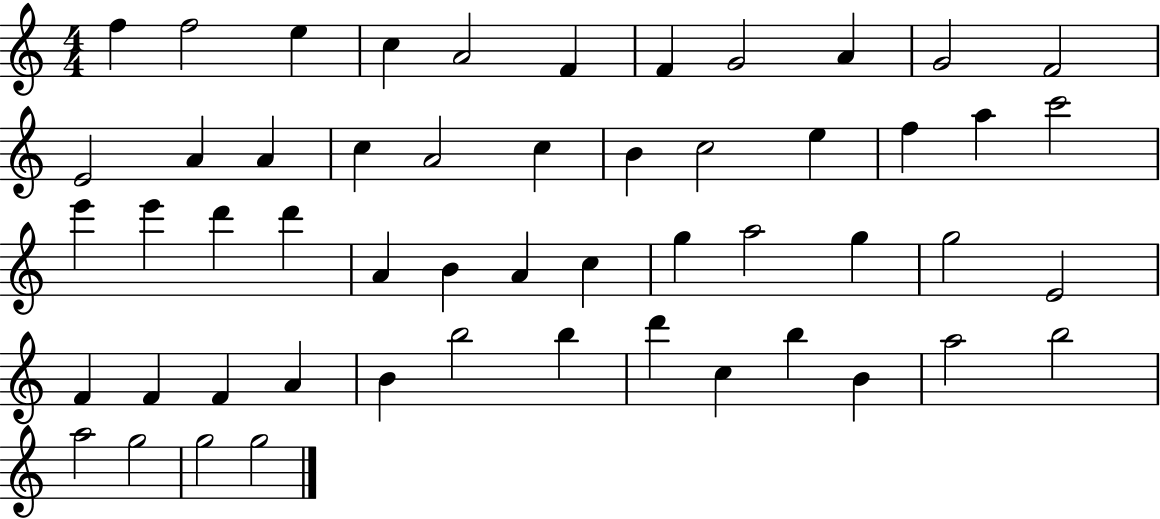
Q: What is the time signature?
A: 4/4